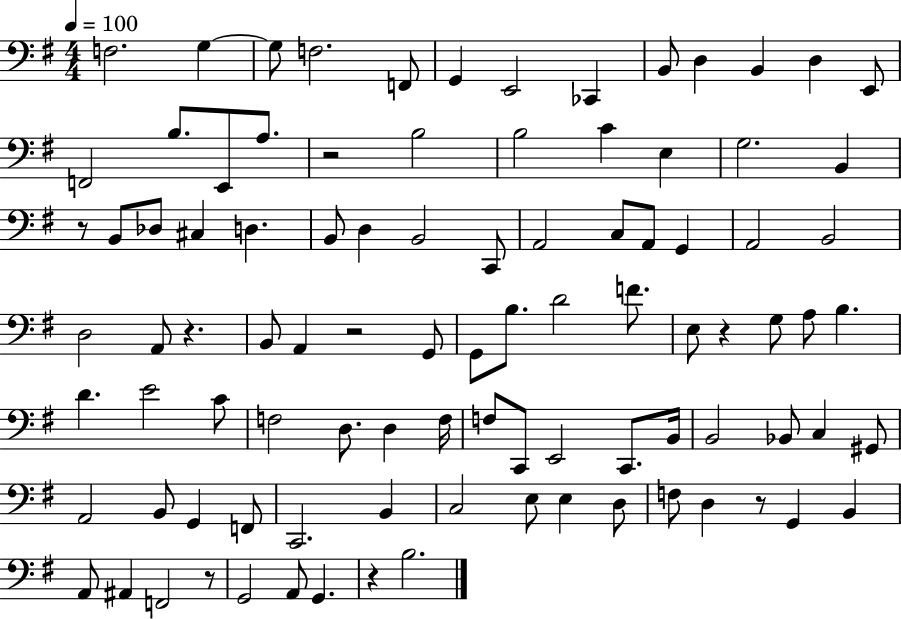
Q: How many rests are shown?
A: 8